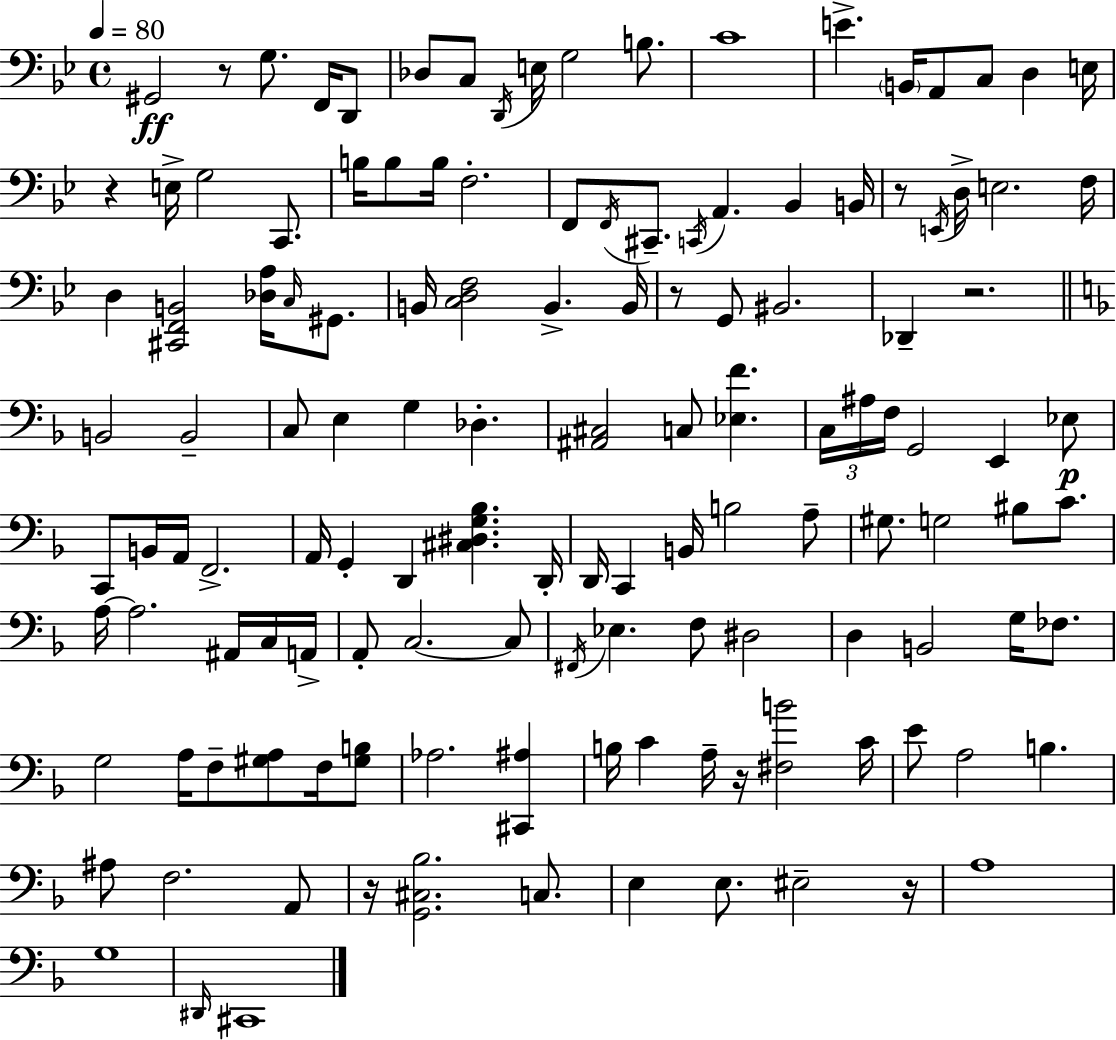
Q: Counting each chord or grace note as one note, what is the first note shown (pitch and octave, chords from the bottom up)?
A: G#2